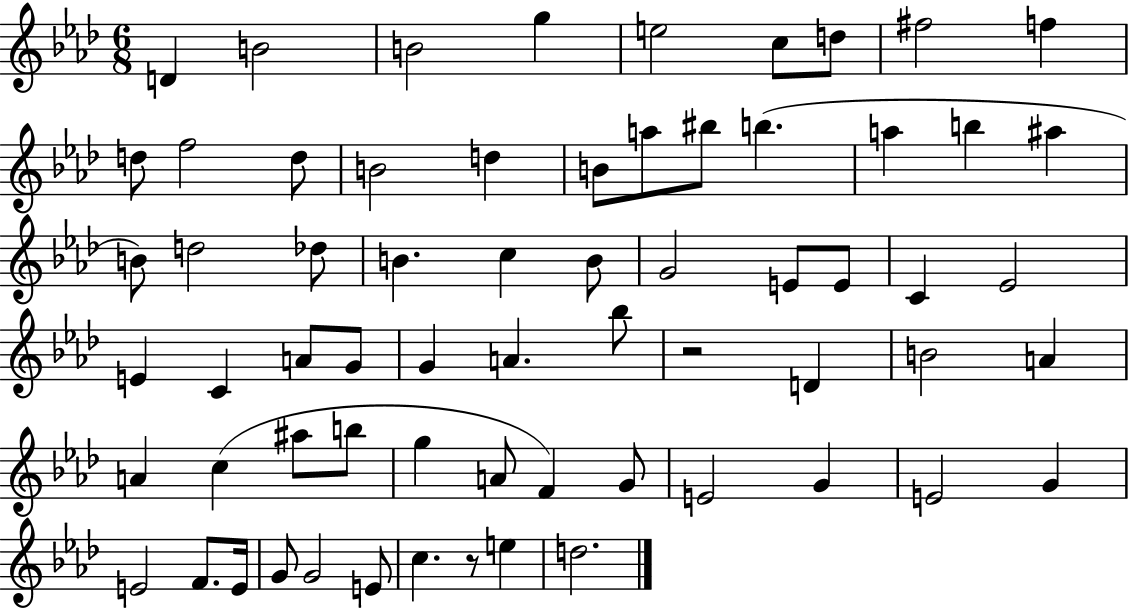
D4/q B4/h B4/h G5/q E5/h C5/e D5/e F#5/h F5/q D5/e F5/h D5/e B4/h D5/q B4/e A5/e B#5/e B5/q. A5/q B5/q A#5/q B4/e D5/h Db5/e B4/q. C5/q B4/e G4/h E4/e E4/e C4/q Eb4/h E4/q C4/q A4/e G4/e G4/q A4/q. Bb5/e R/h D4/q B4/h A4/q A4/q C5/q A#5/e B5/e G5/q A4/e F4/q G4/e E4/h G4/q E4/h G4/q E4/h F4/e. E4/s G4/e G4/h E4/e C5/q. R/e E5/q D5/h.